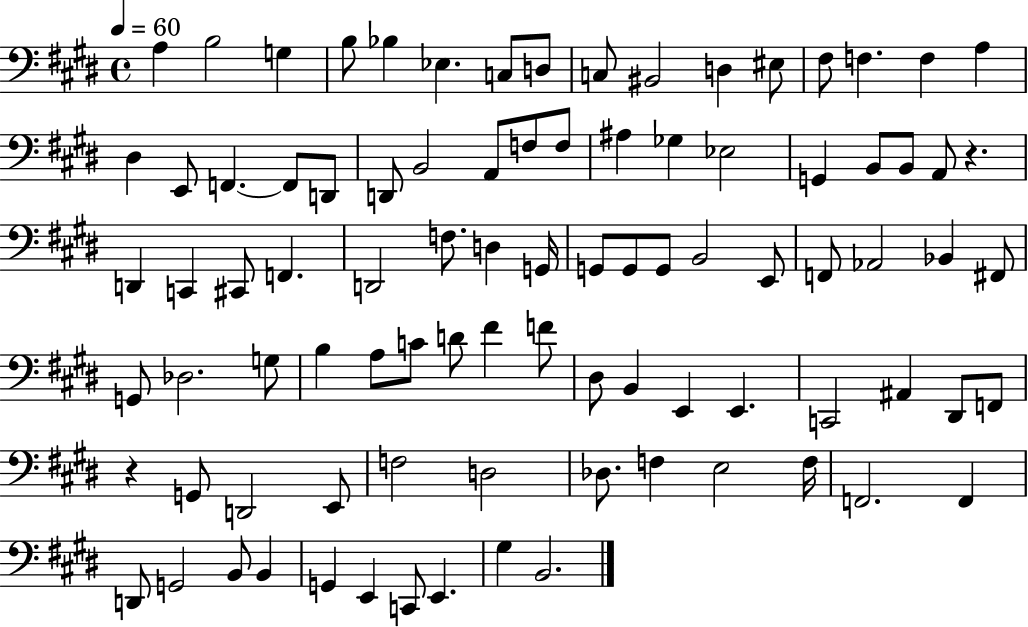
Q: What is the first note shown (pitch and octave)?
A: A3